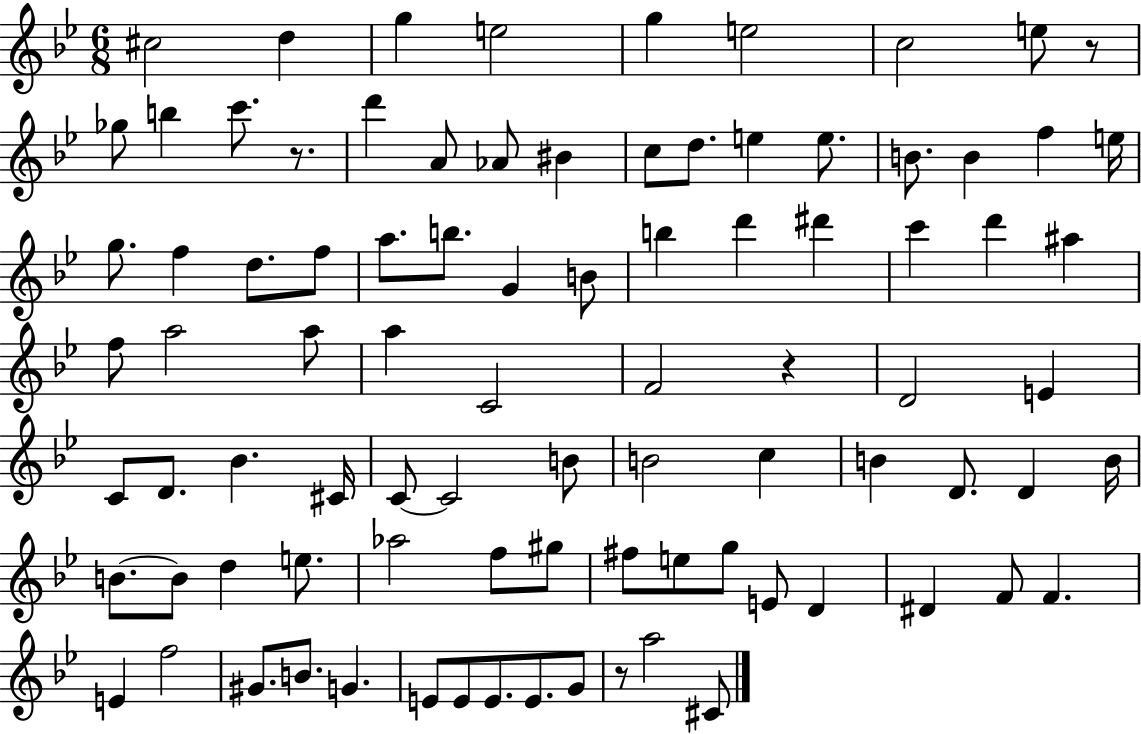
X:1
T:
M:6/8
L:1/8
K:Bb
^c4 d2 | g2 =e4 | g2 =e4 | c4 =e z |
_g =b2 c'3/2 z3/2 | d'2 A _A ^B2 | c d3/2 =e2 =e3/2 | =B3/2 =B2 f2 =e/2 |
g3/2 f2 d3/2 f | a3/2 =b3/2 G2 =B | =b2 d'2 ^d'2 | c'2 d'2 ^a2 |
f a4 a | a2 C4 | F4 z2 | D4 =E2 |
C D3/2 B3 ^C/2 | C- C4 =B | =B4 c2 | =B2 D3/2 D2 =B/2 |
=B3/2- =B d2 =e3/2 | _a4 f ^g | ^f =e g =E D2 | ^D2 F F3 |
=E2 f4 | ^G3/2 =B3/2 =G3 | =E =E =E3/2 =E3/2 G | z a4 ^C |]